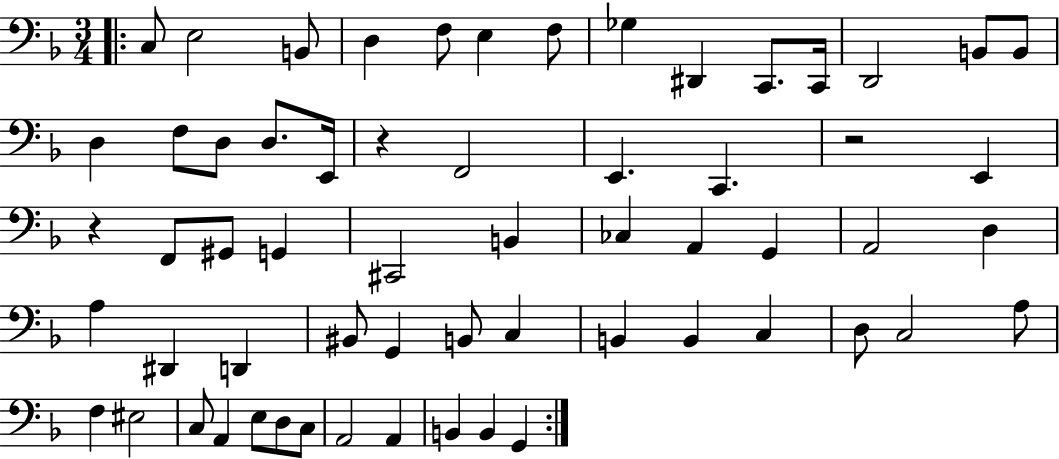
{
  \clef bass
  \numericTimeSignature
  \time 3/4
  \key f \major
  \repeat volta 2 { \bar ".|:" c8 e2 b,8 | d4 f8 e4 f8 | ges4 dis,4 c,8. c,16 | d,2 b,8 b,8 | \break d4 f8 d8 d8. e,16 | r4 f,2 | e,4. c,4. | r2 e,4 | \break r4 f,8 gis,8 g,4 | cis,2 b,4 | ces4 a,4 g,4 | a,2 d4 | \break a4 dis,4 d,4 | bis,8 g,4 b,8 c4 | b,4 b,4 c4 | d8 c2 a8 | \break f4 eis2 | c8 a,4 e8 d8 c8 | a,2 a,4 | b,4 b,4 g,4 | \break }
}